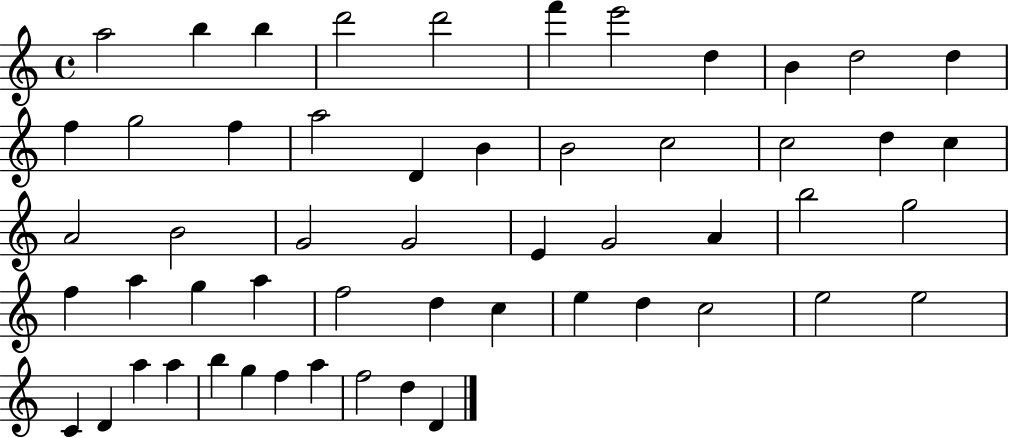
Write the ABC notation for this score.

X:1
T:
M:C
L:1/8
K:C
a4 b2 b2 | d'4 d'4 | f'2 e'4 d2 | B2 d4 d2 |
f2 g4 f2 | a4 D2 B2 | B4 c4 | c4 d2 c2 |
A4 B4 | G4 G4 | E2 G4 A2 | b4 g4 |
f2 a2 g2 a2 | f4 d2 c2 | e2 d2 c4 | e4 e4 |
C2 D2 a2 a2 | b2 g2 f2 a2 | f4 d2 D2 |]